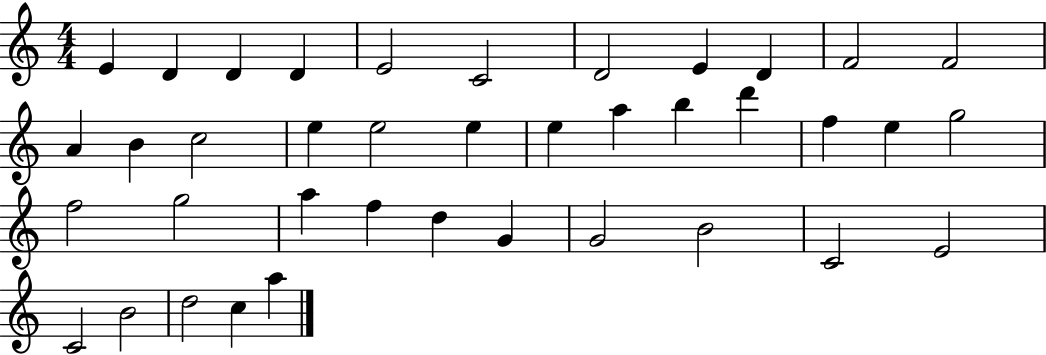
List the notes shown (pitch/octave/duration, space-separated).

E4/q D4/q D4/q D4/q E4/h C4/h D4/h E4/q D4/q F4/h F4/h A4/q B4/q C5/h E5/q E5/h E5/q E5/q A5/q B5/q D6/q F5/q E5/q G5/h F5/h G5/h A5/q F5/q D5/q G4/q G4/h B4/h C4/h E4/h C4/h B4/h D5/h C5/q A5/q